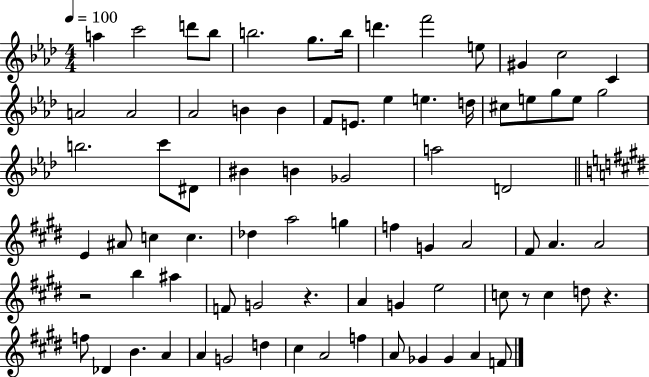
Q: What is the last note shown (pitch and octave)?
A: F4